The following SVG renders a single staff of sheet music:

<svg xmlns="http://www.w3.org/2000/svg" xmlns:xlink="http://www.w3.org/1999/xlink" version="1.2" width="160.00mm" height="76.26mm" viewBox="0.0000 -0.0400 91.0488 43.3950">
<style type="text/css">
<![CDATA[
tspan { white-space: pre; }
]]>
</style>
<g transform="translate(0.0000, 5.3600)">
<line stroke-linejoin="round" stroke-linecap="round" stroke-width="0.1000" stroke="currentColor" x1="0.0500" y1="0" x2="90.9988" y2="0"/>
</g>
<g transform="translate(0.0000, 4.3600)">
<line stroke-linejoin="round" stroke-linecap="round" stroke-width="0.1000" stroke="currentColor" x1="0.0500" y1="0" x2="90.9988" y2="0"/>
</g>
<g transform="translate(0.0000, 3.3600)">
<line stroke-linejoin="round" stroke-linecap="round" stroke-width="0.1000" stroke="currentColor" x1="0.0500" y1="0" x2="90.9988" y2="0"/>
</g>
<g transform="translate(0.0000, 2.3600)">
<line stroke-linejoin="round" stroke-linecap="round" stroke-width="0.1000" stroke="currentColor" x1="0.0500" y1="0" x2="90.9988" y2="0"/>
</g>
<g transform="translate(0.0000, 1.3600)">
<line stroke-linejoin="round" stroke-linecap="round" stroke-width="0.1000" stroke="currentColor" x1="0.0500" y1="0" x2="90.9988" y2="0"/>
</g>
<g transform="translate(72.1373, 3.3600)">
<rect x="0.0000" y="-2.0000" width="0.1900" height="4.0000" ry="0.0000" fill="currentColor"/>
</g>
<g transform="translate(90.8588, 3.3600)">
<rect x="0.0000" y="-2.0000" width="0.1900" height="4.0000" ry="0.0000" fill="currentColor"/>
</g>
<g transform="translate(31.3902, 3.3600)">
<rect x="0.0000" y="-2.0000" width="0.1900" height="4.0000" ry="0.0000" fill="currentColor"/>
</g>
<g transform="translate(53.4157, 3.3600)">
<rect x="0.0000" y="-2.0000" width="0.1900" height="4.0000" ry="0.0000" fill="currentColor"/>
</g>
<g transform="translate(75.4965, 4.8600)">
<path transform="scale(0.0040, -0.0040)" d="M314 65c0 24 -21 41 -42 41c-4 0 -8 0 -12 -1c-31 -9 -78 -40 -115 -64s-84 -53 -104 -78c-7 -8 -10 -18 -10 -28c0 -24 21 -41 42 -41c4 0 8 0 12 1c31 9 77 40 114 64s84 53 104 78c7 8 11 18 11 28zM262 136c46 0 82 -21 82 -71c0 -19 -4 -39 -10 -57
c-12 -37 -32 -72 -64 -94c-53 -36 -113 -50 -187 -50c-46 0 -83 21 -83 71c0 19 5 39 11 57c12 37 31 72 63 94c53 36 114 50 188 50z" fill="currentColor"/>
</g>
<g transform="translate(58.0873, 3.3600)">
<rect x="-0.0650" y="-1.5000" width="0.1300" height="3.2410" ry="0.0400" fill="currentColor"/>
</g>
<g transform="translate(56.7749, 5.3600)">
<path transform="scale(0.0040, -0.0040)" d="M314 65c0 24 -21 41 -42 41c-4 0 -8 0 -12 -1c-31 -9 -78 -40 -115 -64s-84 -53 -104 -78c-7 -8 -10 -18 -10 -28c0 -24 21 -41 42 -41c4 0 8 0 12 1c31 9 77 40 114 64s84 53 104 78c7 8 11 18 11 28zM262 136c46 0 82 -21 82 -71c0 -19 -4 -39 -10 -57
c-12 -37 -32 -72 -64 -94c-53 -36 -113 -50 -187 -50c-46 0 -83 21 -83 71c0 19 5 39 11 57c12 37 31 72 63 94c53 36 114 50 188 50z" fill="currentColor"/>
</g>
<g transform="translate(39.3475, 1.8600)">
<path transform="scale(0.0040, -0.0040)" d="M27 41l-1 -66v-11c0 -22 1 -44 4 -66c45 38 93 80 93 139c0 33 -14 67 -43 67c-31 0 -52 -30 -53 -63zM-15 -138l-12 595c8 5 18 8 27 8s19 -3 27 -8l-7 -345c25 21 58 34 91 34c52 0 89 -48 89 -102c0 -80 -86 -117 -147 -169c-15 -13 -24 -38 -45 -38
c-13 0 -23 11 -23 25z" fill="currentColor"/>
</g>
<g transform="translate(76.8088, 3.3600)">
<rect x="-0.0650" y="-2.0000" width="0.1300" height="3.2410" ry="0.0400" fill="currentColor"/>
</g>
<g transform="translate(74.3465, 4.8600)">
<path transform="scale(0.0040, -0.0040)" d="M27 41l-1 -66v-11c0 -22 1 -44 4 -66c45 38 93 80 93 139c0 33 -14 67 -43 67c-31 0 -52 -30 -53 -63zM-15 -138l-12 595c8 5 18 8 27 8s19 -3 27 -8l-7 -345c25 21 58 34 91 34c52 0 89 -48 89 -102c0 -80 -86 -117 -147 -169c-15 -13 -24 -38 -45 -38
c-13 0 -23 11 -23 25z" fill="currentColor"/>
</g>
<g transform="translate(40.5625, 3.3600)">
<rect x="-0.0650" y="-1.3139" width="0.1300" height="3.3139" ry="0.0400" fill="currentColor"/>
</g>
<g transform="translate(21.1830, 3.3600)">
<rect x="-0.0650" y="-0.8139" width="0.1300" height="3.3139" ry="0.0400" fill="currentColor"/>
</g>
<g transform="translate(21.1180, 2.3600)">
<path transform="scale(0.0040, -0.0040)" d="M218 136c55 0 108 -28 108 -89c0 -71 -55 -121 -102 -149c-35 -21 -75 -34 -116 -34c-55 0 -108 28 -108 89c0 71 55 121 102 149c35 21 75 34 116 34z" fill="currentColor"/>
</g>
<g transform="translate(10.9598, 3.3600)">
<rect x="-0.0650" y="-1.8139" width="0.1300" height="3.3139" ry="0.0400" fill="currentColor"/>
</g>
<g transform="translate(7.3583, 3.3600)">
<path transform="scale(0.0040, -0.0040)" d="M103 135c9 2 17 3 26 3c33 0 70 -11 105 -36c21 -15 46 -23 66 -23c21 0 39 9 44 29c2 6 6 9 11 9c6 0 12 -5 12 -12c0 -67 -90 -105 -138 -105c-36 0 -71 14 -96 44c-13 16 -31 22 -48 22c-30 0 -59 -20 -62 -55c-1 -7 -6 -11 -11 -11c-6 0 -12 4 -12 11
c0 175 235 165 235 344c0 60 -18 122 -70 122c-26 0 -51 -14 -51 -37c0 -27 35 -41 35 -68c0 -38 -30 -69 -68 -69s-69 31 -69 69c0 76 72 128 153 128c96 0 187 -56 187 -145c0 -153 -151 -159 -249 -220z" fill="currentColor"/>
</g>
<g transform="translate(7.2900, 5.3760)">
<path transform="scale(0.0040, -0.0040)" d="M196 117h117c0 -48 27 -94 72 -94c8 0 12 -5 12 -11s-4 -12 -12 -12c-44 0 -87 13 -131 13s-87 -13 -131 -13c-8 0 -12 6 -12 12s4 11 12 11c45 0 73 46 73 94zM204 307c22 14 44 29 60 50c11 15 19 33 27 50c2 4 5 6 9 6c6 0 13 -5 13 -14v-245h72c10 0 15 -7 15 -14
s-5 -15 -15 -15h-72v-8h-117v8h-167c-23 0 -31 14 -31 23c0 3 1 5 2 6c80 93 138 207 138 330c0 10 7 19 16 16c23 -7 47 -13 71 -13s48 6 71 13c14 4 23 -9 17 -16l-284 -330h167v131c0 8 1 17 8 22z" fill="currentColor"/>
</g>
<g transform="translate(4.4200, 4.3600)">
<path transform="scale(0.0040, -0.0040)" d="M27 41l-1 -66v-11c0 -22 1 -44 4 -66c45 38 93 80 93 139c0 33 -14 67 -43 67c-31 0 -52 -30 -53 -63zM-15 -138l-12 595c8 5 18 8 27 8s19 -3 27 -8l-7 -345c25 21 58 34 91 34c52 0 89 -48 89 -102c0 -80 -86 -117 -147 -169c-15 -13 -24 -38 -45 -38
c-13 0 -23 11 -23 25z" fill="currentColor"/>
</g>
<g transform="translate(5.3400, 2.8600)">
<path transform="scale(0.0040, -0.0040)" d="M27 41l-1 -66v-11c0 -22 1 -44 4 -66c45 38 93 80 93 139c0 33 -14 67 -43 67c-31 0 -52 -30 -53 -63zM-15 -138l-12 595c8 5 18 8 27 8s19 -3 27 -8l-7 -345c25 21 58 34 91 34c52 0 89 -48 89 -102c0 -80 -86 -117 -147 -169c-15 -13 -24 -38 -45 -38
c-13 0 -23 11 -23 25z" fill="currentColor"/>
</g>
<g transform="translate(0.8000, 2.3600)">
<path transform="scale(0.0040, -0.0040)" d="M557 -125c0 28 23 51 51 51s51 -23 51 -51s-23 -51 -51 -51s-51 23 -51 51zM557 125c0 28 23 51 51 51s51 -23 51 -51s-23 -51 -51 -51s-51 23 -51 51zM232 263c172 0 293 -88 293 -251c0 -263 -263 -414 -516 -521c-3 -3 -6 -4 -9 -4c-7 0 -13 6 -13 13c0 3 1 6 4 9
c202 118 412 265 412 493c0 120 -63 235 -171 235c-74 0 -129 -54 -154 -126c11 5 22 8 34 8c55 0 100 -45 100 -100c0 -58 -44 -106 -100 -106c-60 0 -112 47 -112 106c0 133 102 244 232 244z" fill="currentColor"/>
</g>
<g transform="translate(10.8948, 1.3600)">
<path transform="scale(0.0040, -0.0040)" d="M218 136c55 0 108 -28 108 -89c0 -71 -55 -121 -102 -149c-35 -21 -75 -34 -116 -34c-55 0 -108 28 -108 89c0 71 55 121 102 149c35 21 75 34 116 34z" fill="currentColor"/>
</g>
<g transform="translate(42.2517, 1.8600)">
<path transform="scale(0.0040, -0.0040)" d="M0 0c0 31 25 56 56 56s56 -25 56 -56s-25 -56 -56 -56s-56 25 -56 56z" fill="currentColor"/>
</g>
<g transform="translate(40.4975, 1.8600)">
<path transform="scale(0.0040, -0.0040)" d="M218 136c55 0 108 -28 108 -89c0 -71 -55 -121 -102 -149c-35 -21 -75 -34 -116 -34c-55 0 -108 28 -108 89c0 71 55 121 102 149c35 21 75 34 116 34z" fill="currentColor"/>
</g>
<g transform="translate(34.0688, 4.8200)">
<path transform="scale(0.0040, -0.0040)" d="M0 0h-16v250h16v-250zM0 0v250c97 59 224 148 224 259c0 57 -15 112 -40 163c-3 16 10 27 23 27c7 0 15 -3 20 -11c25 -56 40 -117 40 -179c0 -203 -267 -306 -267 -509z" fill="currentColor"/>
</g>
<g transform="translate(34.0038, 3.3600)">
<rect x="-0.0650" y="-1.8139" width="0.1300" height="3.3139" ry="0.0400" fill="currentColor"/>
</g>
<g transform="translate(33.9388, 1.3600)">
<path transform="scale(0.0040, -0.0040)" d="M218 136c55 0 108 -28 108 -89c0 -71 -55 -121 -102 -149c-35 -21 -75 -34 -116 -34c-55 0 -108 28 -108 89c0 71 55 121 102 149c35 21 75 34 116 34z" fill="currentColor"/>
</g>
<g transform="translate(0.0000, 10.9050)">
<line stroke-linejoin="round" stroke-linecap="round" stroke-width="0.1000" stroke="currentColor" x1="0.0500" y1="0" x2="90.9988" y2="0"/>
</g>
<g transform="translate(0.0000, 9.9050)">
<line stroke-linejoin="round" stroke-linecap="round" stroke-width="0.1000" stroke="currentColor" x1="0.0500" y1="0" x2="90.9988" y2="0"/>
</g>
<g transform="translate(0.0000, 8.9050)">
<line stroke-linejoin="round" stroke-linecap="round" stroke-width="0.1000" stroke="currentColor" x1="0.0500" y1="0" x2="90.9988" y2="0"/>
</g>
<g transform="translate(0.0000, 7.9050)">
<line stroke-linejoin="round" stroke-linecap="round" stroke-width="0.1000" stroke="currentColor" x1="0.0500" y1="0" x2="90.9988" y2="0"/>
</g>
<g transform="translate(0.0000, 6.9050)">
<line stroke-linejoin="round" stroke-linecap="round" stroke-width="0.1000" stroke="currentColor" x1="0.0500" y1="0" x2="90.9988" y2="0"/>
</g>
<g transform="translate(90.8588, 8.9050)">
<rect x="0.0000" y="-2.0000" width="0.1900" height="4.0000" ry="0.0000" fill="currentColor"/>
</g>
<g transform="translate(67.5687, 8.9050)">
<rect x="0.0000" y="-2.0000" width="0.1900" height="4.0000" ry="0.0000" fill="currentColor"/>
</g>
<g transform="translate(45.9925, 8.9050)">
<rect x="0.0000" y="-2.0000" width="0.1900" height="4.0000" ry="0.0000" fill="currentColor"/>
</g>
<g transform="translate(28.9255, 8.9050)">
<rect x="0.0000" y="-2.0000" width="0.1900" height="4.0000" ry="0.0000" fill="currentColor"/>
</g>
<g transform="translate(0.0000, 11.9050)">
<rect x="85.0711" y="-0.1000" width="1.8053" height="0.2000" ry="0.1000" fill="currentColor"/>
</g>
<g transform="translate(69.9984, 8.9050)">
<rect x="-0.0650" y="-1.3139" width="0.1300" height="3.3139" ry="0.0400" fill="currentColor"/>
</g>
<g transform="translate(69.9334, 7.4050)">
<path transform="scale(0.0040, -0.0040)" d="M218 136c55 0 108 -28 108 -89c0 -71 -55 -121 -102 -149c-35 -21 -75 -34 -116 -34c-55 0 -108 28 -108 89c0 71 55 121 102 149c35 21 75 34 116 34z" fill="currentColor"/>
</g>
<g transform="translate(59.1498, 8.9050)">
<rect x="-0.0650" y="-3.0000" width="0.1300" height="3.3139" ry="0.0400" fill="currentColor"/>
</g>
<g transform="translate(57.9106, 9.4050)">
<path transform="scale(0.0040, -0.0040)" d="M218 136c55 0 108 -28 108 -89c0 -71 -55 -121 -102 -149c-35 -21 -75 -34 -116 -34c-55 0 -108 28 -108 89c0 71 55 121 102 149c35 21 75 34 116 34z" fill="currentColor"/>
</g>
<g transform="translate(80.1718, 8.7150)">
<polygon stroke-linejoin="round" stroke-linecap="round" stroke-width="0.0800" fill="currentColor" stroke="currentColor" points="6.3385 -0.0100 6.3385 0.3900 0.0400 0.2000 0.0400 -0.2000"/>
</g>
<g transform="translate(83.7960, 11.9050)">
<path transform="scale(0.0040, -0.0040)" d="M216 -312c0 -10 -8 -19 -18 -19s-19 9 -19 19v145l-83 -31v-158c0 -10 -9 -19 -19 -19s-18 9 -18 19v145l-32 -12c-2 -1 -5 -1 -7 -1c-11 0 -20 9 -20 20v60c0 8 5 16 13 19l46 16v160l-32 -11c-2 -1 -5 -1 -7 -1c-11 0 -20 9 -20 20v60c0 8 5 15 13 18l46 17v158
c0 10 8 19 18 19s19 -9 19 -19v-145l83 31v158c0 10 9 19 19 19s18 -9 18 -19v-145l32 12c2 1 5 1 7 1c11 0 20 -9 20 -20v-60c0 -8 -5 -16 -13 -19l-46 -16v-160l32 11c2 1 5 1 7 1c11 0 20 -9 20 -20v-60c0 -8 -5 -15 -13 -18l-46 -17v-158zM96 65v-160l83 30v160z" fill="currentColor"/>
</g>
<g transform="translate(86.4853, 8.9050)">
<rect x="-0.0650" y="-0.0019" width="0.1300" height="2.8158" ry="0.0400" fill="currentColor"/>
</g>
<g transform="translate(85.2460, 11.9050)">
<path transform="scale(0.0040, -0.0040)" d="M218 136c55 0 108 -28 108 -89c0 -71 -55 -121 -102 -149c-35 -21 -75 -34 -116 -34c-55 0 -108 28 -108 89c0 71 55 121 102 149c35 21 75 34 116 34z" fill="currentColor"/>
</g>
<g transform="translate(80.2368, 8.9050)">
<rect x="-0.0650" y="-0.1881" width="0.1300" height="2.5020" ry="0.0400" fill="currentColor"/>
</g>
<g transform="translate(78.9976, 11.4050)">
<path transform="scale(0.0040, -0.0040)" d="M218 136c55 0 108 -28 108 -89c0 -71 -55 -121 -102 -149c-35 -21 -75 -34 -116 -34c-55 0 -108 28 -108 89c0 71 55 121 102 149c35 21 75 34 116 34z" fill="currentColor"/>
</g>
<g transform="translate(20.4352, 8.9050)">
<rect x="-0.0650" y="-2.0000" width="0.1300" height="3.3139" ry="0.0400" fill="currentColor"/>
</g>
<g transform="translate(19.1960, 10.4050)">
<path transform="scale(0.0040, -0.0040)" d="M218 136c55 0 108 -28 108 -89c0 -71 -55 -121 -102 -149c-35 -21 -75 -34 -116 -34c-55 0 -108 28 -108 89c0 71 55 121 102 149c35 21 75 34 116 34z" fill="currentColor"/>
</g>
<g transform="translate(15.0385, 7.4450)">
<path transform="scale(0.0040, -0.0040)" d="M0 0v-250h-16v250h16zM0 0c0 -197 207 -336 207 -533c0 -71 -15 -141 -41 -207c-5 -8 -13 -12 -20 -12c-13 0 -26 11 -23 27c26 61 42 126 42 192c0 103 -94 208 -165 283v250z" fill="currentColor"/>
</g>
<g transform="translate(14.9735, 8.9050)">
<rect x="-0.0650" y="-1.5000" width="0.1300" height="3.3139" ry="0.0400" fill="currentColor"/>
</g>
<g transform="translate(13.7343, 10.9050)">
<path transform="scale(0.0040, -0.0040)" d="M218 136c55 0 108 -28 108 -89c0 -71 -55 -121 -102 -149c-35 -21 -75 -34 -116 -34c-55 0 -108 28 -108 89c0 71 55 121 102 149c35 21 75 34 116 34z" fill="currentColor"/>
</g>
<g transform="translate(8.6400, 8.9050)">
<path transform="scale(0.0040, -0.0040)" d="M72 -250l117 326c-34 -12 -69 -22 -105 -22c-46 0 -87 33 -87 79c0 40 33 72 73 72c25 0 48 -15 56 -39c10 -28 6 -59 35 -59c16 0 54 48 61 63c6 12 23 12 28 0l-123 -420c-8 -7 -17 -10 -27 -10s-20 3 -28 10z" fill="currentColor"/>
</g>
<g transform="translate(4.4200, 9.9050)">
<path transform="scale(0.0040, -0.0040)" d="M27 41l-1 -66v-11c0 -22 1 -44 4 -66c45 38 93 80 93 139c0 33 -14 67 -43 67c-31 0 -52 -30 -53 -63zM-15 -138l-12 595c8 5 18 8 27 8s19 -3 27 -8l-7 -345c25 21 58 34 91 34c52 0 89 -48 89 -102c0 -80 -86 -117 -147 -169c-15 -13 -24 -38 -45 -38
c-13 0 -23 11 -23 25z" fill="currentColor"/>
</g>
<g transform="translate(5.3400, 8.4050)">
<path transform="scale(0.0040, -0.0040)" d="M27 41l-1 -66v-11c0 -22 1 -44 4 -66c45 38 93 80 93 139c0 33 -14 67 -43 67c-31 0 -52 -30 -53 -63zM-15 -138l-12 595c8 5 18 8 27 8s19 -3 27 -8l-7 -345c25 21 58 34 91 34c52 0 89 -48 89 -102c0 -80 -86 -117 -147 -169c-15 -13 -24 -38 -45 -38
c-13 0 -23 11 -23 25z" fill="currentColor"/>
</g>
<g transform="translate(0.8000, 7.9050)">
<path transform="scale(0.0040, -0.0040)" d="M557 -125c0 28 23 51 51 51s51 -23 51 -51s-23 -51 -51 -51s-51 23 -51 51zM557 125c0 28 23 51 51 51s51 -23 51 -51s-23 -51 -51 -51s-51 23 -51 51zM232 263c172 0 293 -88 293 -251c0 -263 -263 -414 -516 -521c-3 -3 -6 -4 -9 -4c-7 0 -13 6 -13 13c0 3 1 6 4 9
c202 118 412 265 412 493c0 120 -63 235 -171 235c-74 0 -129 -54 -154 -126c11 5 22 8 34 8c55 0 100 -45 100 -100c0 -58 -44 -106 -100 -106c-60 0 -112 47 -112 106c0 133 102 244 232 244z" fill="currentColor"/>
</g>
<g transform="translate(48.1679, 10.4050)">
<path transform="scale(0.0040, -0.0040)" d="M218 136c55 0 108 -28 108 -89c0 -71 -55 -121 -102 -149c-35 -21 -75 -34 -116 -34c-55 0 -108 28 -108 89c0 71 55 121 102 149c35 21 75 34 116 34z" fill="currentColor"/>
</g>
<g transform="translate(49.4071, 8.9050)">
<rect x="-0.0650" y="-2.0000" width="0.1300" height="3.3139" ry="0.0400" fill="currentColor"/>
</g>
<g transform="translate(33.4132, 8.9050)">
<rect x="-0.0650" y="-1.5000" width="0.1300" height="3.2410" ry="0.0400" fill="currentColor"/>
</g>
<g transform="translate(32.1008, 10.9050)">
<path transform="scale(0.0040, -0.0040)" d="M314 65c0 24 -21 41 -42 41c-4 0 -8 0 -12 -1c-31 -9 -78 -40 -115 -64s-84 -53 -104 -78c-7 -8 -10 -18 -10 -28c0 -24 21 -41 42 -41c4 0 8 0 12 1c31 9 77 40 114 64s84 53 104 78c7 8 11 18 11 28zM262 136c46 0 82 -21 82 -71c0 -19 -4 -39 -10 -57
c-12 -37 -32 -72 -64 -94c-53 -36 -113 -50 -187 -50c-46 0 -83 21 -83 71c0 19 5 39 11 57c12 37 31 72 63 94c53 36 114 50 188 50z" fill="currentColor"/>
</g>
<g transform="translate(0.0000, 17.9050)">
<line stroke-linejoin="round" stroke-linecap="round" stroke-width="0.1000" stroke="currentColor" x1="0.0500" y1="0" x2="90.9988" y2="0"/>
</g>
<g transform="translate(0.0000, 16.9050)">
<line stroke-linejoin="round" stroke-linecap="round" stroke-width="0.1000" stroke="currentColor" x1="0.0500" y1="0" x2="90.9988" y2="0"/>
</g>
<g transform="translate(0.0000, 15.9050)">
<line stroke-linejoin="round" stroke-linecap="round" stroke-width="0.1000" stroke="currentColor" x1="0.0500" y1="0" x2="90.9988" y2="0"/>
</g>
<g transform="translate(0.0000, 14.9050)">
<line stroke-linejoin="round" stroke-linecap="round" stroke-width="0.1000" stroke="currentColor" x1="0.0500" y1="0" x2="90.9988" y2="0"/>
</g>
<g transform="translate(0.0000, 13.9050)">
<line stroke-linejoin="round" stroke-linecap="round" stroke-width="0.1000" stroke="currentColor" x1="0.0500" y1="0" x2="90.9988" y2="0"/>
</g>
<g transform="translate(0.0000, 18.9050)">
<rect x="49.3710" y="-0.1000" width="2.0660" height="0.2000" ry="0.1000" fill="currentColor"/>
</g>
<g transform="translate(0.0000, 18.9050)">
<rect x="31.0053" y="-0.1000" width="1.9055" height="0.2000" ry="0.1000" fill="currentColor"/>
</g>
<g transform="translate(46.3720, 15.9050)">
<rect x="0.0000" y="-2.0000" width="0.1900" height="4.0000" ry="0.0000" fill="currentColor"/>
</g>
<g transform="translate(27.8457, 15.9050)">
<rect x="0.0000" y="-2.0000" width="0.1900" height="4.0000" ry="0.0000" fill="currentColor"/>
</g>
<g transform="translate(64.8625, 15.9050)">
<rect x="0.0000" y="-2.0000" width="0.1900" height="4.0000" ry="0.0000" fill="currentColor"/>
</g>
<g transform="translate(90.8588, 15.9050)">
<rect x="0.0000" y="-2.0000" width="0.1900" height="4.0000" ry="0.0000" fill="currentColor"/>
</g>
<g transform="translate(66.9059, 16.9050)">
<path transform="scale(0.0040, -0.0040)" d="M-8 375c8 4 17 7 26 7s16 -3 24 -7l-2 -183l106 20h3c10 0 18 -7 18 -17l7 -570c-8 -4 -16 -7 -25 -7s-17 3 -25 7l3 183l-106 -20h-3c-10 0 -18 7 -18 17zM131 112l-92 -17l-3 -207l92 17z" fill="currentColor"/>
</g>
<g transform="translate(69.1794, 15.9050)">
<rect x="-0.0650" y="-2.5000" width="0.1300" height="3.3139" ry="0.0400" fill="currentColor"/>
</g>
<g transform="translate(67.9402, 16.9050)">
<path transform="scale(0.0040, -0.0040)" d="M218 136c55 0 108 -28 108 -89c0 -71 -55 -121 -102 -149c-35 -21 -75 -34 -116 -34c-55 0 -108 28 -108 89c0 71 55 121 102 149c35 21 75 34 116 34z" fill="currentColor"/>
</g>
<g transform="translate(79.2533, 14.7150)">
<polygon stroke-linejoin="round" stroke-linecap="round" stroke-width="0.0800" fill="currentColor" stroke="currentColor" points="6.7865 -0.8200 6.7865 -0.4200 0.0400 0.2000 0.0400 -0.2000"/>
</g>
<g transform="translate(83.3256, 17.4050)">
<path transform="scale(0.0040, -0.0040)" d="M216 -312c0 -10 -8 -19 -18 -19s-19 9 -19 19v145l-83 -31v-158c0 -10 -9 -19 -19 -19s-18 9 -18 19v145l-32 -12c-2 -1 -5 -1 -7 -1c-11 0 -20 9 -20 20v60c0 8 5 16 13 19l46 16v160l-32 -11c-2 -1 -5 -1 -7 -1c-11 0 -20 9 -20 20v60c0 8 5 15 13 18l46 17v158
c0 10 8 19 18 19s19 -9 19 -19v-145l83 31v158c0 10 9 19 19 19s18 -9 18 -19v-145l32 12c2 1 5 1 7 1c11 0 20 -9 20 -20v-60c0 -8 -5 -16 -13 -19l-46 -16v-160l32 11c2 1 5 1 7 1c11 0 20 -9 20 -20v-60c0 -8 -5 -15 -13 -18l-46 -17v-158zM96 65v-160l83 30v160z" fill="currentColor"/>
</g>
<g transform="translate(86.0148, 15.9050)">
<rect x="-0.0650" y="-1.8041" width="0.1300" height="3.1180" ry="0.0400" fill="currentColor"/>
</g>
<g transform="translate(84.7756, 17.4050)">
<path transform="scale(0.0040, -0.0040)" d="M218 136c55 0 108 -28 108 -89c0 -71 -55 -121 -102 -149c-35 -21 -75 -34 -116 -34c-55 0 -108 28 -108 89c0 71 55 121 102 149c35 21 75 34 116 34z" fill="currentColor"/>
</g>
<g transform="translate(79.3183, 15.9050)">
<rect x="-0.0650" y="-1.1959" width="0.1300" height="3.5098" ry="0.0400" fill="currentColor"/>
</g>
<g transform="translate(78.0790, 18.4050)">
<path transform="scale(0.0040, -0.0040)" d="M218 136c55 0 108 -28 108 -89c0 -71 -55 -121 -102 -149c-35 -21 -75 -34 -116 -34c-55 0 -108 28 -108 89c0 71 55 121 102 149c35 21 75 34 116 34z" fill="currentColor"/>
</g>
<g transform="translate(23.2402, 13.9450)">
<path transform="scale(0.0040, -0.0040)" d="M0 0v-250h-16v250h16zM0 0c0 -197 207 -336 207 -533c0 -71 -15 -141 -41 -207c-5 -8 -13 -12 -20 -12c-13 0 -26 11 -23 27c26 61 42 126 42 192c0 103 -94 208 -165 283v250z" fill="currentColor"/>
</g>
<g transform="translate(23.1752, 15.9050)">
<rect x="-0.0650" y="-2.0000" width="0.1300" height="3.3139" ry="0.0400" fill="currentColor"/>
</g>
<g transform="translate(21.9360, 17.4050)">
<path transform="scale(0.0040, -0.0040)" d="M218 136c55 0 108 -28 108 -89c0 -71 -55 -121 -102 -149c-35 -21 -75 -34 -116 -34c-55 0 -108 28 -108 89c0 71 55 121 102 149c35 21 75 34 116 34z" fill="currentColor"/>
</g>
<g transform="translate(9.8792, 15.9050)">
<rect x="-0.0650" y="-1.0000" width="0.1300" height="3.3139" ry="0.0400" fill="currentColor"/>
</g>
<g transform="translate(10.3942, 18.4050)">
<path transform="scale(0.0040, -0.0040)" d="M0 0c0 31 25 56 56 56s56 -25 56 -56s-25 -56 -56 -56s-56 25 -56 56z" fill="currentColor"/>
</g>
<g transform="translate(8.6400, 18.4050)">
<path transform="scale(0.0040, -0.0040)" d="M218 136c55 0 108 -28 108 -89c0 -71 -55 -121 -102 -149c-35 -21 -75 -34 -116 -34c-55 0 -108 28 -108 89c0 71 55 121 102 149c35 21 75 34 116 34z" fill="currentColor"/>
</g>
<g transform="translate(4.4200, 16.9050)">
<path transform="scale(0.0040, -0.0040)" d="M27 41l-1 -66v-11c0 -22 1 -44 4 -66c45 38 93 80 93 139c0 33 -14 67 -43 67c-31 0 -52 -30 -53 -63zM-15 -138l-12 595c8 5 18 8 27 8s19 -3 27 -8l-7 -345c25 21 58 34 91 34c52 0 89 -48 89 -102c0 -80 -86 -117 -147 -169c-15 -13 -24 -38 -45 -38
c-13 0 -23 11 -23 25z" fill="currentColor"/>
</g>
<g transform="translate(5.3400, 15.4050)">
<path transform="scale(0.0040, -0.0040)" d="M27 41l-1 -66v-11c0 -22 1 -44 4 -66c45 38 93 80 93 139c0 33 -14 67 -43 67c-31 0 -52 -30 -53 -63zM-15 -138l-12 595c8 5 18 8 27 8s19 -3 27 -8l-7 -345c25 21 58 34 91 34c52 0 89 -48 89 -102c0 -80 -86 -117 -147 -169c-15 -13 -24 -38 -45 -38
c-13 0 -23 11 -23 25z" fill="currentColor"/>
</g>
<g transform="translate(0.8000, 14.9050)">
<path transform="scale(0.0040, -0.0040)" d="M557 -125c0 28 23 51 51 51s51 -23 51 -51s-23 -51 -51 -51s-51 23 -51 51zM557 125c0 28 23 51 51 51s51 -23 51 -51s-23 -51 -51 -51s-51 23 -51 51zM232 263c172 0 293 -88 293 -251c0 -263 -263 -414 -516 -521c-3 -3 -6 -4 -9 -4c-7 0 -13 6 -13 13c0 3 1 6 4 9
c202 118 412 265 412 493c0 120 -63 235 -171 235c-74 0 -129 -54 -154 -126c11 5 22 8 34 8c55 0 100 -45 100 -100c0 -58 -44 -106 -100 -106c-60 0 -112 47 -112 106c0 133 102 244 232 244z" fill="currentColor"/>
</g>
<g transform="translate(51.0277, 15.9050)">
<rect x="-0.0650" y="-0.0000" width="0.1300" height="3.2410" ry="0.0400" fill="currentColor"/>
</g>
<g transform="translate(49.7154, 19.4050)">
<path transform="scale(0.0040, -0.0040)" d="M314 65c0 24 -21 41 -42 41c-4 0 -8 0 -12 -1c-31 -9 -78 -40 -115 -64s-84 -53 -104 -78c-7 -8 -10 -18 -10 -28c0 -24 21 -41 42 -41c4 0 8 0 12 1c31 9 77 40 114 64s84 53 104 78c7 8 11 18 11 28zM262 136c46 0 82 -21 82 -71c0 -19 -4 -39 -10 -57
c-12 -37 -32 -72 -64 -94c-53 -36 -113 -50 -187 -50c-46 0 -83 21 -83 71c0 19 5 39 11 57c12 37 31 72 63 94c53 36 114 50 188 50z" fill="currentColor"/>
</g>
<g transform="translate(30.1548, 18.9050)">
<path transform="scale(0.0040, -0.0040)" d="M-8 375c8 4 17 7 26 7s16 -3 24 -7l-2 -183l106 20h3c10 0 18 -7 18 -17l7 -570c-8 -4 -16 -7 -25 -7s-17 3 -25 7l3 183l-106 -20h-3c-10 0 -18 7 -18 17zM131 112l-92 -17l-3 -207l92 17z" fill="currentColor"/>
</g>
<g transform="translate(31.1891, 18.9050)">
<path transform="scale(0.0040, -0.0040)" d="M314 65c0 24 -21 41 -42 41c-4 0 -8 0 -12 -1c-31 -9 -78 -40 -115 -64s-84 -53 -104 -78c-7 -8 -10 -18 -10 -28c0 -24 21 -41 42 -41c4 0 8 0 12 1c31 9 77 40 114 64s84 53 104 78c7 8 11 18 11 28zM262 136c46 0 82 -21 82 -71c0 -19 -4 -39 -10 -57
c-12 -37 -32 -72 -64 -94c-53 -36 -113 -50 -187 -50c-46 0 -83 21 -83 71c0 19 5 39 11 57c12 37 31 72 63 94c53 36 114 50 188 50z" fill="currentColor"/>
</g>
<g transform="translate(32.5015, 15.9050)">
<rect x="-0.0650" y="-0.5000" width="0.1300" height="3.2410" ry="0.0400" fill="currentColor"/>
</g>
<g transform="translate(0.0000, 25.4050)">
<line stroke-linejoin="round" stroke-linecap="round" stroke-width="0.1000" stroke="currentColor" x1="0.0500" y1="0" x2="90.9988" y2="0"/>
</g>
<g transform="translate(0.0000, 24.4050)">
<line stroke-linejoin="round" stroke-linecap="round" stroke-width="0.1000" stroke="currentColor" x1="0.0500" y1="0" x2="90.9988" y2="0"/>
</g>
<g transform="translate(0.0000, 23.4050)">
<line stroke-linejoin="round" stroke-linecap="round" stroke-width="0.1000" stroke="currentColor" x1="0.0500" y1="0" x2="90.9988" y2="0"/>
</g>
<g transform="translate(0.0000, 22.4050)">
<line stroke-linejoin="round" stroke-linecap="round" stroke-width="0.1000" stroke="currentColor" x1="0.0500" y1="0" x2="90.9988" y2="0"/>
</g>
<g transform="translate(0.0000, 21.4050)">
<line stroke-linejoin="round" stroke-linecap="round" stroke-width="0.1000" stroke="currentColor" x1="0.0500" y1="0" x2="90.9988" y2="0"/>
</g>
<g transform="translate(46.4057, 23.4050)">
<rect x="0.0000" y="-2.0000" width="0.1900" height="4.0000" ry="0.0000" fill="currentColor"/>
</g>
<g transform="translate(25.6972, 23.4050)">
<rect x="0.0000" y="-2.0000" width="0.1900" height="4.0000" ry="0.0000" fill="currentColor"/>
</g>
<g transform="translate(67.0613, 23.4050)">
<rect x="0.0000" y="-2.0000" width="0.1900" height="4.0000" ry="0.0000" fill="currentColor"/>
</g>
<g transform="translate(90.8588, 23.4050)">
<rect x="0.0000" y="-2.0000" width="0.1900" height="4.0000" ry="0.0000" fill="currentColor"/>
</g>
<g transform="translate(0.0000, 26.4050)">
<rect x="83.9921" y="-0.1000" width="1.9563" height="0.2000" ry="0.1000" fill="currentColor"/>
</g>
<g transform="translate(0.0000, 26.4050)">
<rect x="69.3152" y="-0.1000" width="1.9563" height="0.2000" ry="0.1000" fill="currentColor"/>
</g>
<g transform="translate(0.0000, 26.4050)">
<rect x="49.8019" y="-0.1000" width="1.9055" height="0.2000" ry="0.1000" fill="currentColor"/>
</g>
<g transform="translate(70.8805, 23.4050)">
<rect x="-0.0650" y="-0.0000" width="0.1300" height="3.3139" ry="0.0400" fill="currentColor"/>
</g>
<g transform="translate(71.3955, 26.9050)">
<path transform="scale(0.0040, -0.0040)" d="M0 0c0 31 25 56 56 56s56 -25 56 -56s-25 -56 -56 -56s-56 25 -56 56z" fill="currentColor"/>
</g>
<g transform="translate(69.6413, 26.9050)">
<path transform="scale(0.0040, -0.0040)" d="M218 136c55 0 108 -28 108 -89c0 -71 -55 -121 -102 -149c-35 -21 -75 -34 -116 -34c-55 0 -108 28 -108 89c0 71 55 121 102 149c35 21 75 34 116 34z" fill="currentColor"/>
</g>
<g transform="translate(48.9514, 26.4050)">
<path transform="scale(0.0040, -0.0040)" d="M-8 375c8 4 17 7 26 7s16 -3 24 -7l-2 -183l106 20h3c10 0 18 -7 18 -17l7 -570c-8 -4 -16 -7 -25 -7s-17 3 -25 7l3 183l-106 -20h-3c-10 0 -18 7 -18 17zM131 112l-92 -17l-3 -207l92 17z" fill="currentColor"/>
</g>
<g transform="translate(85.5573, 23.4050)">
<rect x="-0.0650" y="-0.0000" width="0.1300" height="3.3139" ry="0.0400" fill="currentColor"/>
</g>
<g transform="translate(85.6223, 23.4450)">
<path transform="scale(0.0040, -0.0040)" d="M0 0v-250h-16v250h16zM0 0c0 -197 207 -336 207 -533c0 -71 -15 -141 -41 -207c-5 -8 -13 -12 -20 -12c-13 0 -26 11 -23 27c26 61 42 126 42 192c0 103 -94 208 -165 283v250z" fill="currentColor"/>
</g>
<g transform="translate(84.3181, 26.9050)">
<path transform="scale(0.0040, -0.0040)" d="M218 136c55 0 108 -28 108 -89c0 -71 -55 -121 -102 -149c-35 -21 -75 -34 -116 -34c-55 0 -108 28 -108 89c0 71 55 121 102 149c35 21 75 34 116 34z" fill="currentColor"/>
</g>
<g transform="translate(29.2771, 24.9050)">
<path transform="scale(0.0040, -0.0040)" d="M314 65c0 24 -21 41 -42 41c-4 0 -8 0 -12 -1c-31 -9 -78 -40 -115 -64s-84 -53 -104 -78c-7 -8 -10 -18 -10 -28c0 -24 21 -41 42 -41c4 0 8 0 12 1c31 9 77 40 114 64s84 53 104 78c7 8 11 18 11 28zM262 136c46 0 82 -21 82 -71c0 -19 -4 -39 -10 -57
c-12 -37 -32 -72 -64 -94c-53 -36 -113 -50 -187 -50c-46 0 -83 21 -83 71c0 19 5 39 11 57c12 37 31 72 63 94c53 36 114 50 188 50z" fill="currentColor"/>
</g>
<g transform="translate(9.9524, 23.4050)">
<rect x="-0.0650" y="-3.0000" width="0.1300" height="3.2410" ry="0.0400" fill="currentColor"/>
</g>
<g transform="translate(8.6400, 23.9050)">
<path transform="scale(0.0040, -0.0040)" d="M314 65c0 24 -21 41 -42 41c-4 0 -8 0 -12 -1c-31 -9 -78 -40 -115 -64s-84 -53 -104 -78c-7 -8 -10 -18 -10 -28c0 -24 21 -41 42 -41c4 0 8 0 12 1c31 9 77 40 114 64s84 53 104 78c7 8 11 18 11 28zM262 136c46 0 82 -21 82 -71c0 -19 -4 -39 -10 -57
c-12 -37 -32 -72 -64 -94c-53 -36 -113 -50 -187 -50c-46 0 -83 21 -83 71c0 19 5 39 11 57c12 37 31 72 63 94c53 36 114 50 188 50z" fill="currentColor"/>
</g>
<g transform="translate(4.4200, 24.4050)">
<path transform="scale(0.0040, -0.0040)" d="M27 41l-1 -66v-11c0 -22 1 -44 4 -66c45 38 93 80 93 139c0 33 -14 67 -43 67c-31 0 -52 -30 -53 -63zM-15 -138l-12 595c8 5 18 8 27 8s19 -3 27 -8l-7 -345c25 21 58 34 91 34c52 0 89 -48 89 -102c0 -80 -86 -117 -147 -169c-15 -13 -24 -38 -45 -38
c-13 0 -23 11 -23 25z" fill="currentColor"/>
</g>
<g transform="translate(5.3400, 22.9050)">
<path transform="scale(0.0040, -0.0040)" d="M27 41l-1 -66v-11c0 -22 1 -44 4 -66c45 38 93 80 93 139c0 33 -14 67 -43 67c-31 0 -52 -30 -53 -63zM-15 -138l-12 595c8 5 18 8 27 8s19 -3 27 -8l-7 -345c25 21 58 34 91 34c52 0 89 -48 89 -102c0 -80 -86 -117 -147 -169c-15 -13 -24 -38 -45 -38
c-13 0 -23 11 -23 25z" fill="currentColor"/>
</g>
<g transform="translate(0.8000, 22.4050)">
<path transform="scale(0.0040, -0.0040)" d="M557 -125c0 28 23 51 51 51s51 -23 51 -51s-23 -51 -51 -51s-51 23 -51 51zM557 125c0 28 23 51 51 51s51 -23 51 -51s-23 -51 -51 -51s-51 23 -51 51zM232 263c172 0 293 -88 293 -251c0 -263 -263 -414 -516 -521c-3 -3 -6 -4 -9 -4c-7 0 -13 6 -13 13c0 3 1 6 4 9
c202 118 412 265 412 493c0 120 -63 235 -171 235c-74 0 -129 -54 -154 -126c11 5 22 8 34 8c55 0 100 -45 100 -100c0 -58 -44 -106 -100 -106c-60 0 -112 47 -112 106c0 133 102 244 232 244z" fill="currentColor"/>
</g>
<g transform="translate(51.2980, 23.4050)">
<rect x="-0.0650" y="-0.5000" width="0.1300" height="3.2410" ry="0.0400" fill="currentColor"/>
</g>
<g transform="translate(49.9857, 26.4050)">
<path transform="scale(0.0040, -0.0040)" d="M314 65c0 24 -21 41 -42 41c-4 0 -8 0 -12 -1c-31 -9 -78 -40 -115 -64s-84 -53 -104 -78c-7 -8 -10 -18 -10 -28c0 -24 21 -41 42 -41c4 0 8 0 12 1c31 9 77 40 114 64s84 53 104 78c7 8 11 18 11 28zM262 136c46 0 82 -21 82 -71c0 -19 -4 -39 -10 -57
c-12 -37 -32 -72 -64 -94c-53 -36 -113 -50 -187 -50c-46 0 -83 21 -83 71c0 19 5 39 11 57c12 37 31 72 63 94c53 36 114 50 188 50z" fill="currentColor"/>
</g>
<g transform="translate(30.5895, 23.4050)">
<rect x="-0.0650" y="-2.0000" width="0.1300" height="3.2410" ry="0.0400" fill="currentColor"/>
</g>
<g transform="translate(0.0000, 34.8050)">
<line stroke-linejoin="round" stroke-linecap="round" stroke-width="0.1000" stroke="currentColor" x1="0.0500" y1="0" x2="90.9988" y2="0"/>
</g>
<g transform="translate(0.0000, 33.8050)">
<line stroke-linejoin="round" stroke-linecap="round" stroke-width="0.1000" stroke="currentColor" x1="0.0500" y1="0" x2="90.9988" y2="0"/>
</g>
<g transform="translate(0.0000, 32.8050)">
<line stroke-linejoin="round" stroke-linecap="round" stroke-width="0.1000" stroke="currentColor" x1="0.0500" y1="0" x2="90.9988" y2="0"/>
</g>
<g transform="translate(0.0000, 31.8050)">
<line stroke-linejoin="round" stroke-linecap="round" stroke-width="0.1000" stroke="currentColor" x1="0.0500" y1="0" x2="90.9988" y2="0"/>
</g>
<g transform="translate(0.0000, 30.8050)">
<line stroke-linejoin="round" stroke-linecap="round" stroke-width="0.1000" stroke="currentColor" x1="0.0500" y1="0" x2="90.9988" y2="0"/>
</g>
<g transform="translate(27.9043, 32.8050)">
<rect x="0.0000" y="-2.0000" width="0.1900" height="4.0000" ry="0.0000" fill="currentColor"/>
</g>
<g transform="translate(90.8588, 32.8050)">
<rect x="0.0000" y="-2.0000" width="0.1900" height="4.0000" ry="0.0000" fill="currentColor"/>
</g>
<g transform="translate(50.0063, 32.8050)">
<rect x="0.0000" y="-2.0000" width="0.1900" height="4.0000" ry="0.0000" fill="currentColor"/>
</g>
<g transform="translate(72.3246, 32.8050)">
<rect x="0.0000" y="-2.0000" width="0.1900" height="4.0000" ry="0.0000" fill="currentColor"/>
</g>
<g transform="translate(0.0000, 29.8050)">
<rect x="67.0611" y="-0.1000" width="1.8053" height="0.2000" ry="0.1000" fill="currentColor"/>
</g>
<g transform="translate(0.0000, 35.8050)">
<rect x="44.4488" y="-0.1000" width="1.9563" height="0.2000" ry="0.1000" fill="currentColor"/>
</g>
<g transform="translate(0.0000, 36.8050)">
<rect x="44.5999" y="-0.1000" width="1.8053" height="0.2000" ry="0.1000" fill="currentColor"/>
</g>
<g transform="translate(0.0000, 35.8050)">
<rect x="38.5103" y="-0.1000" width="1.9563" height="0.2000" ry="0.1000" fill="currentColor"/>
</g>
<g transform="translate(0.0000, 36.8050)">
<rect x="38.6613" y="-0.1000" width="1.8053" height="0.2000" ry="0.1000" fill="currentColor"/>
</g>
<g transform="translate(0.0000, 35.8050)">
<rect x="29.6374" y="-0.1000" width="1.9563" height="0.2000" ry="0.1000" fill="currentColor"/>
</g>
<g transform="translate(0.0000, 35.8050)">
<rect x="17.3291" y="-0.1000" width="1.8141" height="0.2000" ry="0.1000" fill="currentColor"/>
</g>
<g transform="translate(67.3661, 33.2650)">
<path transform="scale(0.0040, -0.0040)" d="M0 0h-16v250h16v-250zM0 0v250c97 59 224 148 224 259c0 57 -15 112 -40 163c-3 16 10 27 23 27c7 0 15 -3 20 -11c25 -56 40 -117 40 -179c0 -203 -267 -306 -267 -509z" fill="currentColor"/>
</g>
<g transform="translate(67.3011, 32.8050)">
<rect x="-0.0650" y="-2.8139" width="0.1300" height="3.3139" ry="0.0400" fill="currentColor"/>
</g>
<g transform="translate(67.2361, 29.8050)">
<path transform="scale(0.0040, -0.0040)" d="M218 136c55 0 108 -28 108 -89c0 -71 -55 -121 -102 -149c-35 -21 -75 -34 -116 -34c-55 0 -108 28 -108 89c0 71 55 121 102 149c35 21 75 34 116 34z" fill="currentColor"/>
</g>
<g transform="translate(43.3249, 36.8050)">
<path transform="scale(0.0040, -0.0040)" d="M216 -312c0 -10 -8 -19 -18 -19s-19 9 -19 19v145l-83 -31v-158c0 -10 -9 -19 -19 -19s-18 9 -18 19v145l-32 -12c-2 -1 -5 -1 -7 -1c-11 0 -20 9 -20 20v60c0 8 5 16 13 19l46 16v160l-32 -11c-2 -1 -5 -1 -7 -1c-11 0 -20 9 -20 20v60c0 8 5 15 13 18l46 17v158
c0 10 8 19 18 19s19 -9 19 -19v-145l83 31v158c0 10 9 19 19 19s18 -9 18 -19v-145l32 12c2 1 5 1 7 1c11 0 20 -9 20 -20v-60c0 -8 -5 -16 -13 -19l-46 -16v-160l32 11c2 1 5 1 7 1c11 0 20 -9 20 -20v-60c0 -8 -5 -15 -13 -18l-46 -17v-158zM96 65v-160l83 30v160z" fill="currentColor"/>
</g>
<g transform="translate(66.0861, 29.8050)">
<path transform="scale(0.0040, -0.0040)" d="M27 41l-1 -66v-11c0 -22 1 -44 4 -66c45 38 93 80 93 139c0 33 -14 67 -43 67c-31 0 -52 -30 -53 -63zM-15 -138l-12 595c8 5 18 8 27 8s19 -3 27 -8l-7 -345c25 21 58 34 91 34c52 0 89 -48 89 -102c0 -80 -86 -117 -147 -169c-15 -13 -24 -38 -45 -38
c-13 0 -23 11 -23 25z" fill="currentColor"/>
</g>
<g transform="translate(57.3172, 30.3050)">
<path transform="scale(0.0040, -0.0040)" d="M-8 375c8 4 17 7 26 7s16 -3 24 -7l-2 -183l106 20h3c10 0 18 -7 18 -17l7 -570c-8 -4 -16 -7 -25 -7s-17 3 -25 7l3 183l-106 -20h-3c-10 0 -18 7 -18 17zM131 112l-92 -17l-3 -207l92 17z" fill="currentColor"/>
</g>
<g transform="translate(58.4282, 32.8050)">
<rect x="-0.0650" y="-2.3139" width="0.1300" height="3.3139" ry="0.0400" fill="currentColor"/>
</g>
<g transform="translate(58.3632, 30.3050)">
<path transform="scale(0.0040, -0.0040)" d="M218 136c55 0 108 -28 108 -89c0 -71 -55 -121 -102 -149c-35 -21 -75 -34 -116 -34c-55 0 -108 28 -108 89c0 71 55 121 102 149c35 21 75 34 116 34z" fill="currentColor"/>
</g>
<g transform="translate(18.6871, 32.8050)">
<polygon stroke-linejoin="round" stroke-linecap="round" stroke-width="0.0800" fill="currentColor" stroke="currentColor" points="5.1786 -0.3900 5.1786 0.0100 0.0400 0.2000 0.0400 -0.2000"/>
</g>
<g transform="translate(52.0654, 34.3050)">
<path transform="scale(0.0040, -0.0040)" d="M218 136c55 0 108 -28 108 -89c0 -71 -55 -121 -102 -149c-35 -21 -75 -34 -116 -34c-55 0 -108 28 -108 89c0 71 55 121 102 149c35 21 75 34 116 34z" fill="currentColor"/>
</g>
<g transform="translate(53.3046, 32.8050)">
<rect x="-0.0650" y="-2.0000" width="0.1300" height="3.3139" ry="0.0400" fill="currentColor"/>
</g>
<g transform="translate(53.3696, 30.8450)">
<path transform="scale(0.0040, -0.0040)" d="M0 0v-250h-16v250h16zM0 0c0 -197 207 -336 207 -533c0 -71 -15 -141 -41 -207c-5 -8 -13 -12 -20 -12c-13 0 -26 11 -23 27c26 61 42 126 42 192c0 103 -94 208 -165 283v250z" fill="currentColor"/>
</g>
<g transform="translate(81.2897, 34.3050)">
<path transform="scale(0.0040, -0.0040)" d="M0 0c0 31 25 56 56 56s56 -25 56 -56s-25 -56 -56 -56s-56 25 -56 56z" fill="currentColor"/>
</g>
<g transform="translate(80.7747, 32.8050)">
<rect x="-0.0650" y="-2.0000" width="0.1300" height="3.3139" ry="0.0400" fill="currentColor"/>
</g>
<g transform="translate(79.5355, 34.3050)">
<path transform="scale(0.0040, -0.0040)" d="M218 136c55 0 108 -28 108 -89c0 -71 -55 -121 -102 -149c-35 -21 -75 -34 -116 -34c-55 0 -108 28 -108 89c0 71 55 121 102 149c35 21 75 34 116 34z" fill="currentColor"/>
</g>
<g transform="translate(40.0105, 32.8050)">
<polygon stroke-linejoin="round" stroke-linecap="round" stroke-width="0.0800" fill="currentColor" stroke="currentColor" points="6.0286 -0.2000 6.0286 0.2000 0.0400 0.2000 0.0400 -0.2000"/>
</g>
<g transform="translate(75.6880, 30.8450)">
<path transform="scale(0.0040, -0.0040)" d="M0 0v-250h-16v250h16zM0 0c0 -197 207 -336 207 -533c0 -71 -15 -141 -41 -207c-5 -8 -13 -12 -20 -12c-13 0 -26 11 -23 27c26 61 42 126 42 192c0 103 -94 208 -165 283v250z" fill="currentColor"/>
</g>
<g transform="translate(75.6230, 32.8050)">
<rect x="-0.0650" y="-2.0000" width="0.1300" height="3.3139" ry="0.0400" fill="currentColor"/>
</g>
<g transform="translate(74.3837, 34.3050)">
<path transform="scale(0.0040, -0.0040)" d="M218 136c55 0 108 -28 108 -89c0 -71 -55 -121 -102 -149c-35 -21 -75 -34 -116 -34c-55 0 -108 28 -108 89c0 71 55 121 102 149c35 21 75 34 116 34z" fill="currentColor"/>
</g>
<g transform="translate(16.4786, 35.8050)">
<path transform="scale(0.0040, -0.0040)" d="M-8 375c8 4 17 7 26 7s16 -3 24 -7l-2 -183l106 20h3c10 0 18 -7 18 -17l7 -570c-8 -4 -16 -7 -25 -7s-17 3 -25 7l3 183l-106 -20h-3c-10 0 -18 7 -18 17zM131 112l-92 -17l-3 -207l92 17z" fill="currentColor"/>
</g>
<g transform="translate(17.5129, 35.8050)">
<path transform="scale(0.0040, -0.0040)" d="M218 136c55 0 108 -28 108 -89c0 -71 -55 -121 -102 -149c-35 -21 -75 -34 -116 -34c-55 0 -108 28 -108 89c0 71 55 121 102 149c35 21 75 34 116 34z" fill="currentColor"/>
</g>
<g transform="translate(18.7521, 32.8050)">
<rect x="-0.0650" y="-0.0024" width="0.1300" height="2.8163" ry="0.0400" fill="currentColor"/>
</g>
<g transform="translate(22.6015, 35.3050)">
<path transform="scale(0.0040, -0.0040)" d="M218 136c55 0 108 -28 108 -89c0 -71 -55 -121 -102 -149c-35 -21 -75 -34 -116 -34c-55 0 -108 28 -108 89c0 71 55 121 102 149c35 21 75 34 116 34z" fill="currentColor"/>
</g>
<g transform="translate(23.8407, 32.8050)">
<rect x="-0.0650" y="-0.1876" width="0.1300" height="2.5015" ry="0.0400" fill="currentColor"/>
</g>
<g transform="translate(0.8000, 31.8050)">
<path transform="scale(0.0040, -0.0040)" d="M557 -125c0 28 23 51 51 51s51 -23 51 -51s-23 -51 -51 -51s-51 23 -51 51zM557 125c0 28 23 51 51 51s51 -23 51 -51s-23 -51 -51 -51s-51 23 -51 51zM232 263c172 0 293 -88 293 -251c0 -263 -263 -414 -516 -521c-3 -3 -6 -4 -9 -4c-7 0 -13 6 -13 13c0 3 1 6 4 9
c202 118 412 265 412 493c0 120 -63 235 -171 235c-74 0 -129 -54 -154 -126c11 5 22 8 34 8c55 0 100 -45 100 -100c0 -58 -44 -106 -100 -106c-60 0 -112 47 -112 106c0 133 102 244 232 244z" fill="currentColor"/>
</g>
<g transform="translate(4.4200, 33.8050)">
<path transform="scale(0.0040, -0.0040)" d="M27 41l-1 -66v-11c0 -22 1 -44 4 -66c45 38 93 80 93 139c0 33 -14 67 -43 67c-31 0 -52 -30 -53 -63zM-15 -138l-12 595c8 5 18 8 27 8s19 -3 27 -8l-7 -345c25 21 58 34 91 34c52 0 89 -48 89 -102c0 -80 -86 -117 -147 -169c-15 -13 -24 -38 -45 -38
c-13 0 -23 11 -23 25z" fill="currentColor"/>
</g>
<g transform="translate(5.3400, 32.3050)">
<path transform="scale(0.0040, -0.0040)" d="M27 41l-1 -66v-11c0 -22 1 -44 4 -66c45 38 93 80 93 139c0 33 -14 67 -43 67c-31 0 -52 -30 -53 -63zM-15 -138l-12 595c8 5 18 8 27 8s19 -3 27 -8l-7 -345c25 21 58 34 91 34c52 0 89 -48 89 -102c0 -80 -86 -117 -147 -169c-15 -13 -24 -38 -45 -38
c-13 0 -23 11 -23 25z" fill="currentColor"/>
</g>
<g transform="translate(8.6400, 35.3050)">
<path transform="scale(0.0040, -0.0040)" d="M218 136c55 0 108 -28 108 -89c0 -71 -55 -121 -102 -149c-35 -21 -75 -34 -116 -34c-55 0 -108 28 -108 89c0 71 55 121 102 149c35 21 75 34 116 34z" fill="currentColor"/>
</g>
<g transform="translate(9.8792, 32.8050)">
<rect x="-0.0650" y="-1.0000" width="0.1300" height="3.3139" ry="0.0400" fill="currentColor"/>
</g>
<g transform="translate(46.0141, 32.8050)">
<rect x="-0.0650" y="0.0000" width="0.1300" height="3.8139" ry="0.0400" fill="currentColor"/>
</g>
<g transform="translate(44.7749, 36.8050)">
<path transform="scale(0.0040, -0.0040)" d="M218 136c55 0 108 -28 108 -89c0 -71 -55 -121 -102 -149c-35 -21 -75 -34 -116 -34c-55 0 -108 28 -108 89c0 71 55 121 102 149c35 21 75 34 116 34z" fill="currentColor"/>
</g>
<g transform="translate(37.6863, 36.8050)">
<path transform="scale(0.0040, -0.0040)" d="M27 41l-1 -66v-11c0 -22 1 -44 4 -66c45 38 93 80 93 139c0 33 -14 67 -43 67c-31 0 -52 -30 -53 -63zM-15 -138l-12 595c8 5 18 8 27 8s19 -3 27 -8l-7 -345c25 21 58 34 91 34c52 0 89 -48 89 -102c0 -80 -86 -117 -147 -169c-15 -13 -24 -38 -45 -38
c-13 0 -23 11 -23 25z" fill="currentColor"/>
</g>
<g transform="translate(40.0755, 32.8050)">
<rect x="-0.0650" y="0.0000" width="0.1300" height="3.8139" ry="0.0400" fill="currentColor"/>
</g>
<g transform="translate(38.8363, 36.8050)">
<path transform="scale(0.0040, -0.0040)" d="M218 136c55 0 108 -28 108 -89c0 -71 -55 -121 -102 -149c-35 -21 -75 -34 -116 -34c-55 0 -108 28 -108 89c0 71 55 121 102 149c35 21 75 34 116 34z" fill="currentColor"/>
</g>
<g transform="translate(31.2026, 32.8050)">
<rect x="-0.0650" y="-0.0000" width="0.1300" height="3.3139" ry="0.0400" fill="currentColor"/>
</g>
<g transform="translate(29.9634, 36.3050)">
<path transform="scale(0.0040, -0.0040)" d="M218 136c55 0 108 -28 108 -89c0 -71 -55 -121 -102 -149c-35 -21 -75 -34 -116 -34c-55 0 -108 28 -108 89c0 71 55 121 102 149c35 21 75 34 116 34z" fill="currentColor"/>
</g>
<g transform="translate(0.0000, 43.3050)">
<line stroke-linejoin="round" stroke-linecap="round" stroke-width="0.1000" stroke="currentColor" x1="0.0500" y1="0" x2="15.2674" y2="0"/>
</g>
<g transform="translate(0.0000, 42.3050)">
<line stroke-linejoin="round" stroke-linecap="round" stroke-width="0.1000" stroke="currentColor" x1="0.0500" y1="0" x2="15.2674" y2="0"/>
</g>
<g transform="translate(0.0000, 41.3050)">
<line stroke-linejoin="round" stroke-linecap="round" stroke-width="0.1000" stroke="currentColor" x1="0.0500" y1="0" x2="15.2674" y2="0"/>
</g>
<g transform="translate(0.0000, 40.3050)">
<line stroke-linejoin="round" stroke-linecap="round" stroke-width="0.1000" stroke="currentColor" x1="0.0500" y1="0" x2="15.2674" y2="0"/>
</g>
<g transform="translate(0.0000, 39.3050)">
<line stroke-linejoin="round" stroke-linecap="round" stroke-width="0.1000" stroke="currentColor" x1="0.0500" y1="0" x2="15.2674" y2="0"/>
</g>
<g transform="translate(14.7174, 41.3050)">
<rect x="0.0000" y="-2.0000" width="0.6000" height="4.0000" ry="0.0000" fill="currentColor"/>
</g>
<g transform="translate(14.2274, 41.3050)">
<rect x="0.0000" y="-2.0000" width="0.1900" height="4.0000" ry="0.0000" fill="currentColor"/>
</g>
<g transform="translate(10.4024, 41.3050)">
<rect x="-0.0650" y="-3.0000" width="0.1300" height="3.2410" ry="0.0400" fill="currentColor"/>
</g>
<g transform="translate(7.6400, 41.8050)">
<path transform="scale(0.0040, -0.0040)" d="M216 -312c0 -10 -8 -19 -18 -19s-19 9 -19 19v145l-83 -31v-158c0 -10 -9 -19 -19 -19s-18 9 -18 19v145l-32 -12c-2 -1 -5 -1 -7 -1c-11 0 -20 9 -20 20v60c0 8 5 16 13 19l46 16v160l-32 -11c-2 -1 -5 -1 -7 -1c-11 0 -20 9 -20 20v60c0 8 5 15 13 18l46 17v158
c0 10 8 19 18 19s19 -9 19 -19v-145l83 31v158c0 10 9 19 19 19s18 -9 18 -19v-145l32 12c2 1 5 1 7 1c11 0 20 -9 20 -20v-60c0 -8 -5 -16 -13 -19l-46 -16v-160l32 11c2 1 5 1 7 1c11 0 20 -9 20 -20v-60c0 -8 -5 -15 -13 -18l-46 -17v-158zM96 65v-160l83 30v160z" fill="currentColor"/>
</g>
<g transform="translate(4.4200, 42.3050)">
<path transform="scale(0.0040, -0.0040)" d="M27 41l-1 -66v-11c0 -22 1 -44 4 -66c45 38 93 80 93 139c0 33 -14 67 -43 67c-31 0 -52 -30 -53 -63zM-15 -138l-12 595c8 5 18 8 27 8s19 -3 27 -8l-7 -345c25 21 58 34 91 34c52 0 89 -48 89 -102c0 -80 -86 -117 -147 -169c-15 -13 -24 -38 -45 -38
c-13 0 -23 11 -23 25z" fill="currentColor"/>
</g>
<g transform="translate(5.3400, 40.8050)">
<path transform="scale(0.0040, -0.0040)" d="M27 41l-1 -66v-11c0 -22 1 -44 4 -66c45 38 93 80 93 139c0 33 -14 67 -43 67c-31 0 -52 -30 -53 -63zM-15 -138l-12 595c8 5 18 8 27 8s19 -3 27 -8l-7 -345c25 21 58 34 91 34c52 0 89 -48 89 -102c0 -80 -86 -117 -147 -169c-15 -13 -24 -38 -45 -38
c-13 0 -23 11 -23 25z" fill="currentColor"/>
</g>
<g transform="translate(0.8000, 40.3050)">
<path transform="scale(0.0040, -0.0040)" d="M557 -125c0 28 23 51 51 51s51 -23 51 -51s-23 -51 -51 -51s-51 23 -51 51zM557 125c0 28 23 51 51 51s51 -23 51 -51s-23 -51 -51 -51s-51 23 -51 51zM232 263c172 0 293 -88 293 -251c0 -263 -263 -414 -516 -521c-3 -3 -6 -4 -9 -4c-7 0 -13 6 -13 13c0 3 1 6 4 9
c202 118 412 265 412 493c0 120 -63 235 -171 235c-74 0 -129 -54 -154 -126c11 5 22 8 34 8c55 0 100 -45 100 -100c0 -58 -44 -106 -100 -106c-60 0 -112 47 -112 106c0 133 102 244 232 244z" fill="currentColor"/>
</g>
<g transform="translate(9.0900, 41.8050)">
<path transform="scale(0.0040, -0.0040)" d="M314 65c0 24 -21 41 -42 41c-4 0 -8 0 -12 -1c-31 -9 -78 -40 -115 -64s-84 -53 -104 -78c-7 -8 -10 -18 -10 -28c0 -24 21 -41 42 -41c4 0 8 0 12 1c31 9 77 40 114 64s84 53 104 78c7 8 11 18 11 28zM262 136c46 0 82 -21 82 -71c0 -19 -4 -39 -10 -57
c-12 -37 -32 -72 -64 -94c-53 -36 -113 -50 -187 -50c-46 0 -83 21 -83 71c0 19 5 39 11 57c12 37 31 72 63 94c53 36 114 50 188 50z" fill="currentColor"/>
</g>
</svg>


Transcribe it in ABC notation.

X:1
T:
M:2/4
L:1/8
K:Bb clef=bass
A,2 F,2 | A, _G,3 | G,,4 | _A,,4 |
z G,, A,,2 | G,,4 | A,,2 C,2 | G,2 F,, ^E,, |
F,,3 A,, | =E,,4 | D,,4 | =B,,2 F,, ^A,, |
C,4 | A,,4 | =E,,4 | D,,3 D,, |
F,,2 =E,, F,, | D,,2 _C,, ^C,, | A,, =B,2 _C | A,, A,,3 |
^C,4 |]